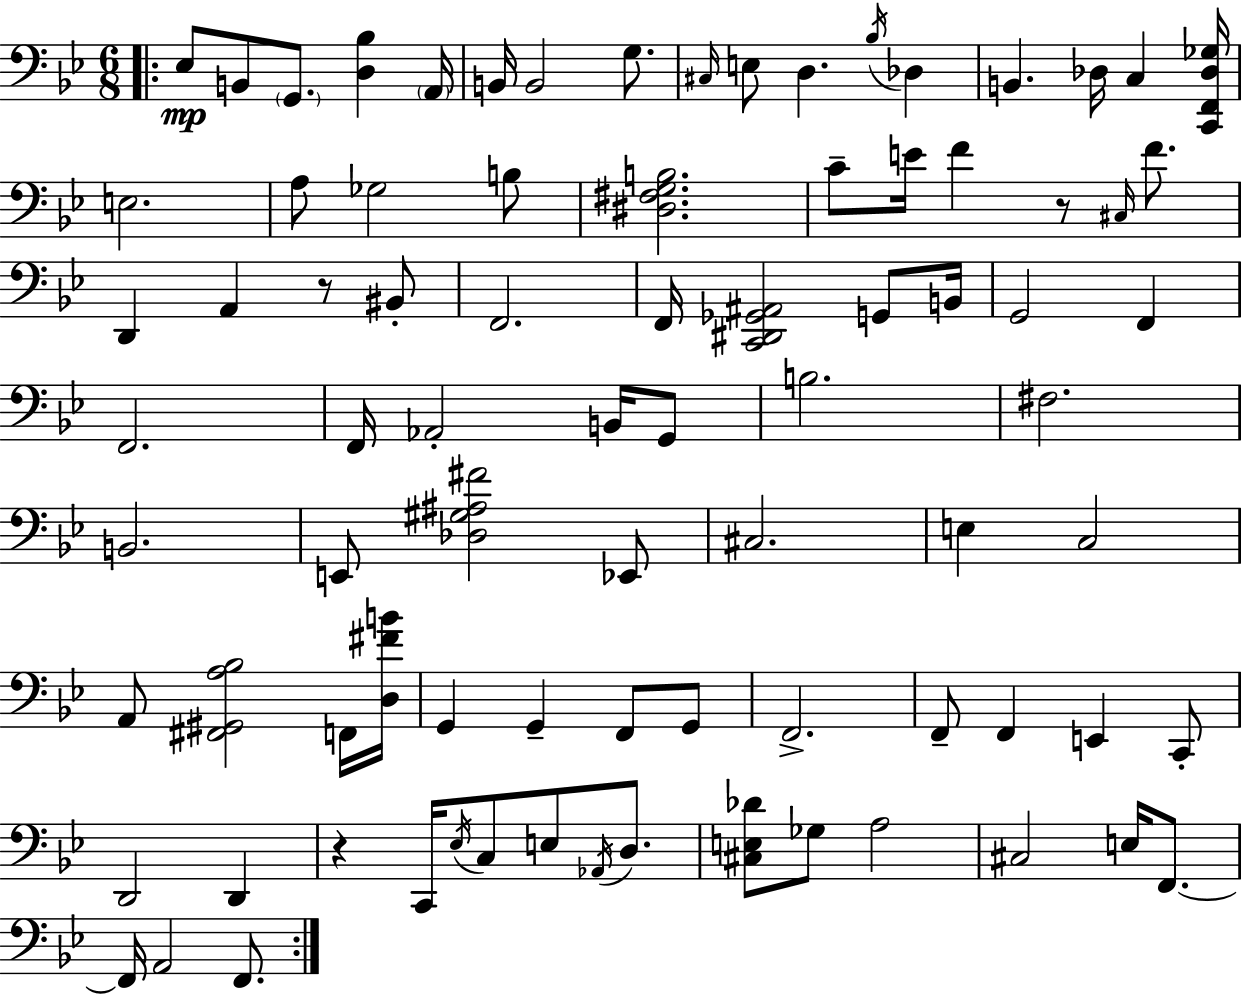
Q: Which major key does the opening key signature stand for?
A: Bb major